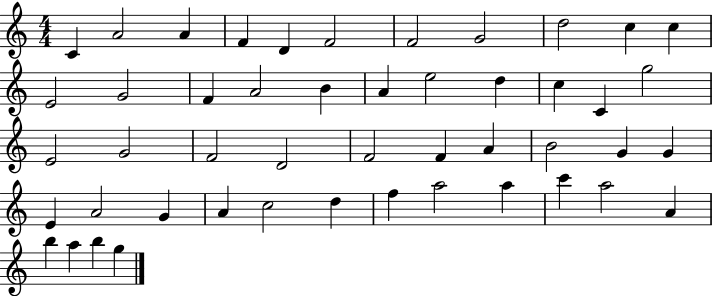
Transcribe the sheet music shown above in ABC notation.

X:1
T:
M:4/4
L:1/8
K:C
C2 A4 A2 | F2 D2 F4 | F4 G4 | d4 c2 c2 |
E4 G4 | F2 A4 B2 | A2 e4 d2 | c2 C2 g4 |
E4 G4 | F4 D4 | F4 F2 A2 | B4 G2 G2 |
E2 A4 G2 | A2 c4 d2 | f2 a4 a2 | c'2 a4 A2 |
b2 a2 b2 g2 |]